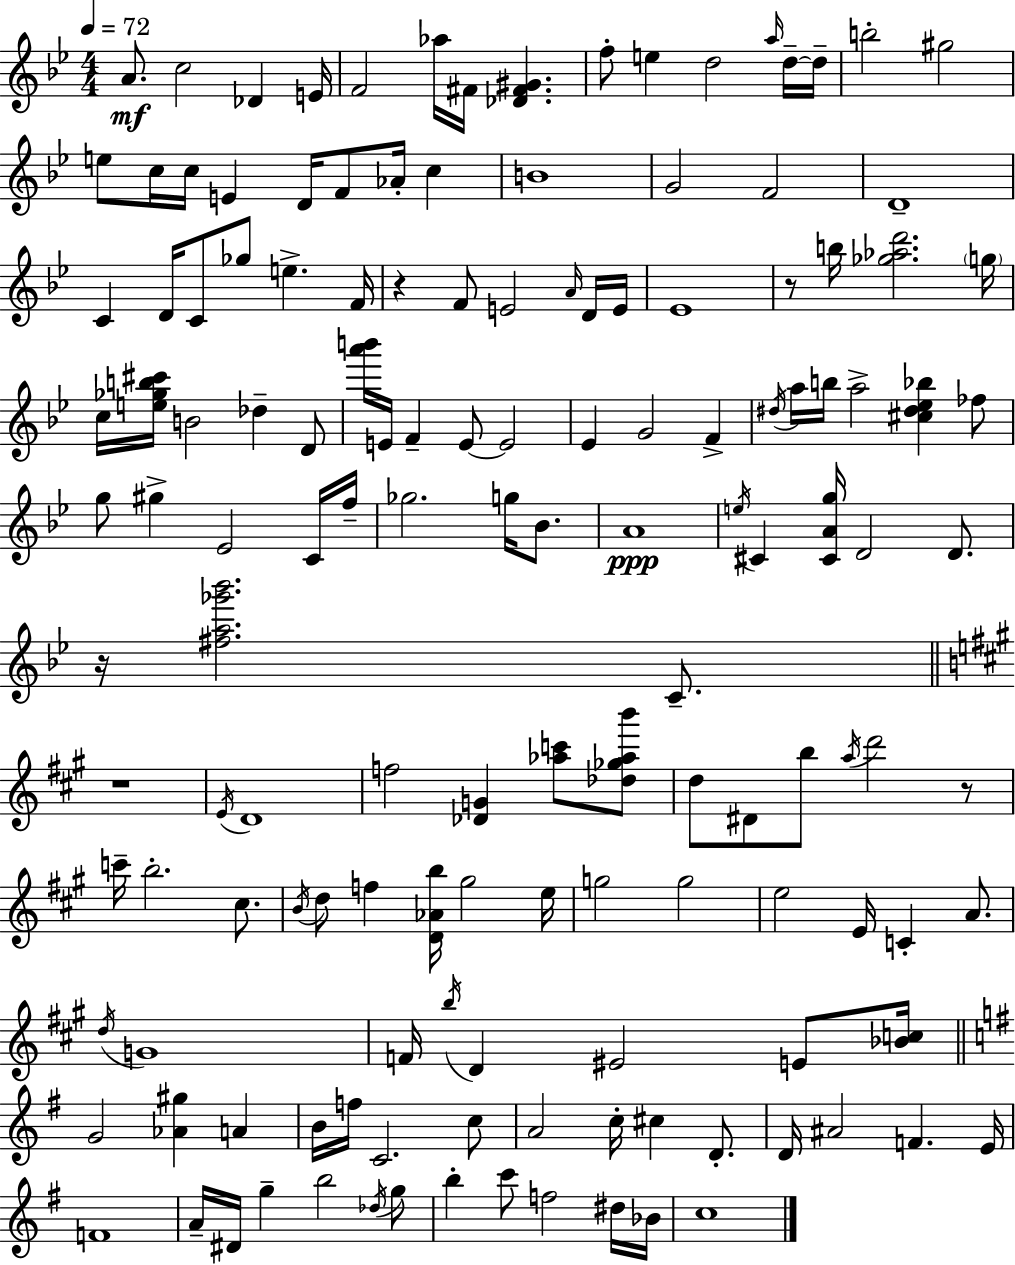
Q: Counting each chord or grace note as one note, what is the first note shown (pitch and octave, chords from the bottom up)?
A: A4